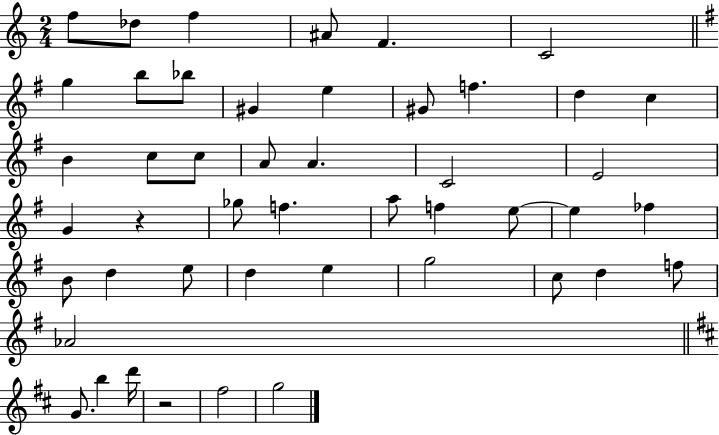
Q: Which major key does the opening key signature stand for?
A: C major